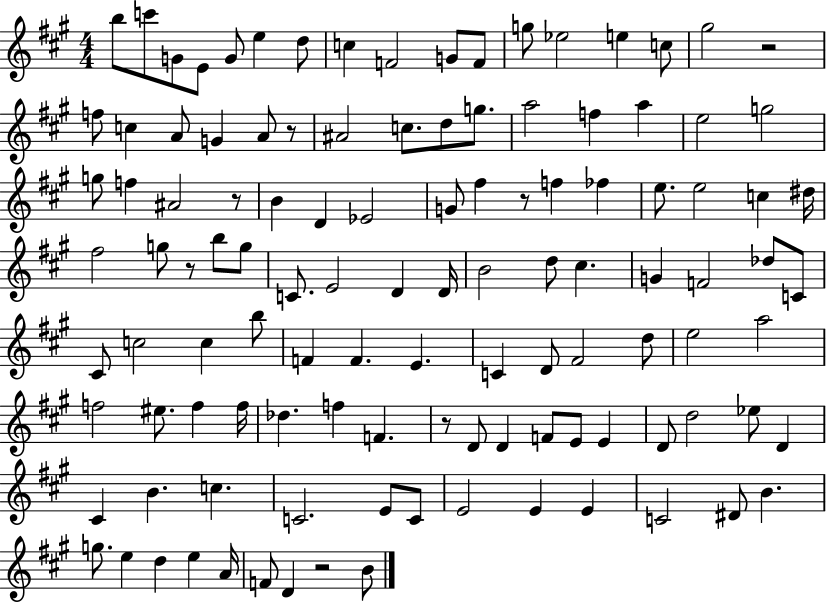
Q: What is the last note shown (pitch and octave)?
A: B4